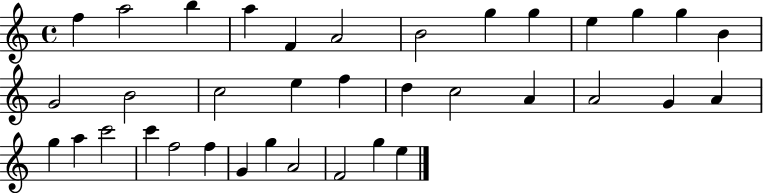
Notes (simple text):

F5/q A5/h B5/q A5/q F4/q A4/h B4/h G5/q G5/q E5/q G5/q G5/q B4/q G4/h B4/h C5/h E5/q F5/q D5/q C5/h A4/q A4/h G4/q A4/q G5/q A5/q C6/h C6/q F5/h F5/q G4/q G5/q A4/h F4/h G5/q E5/q